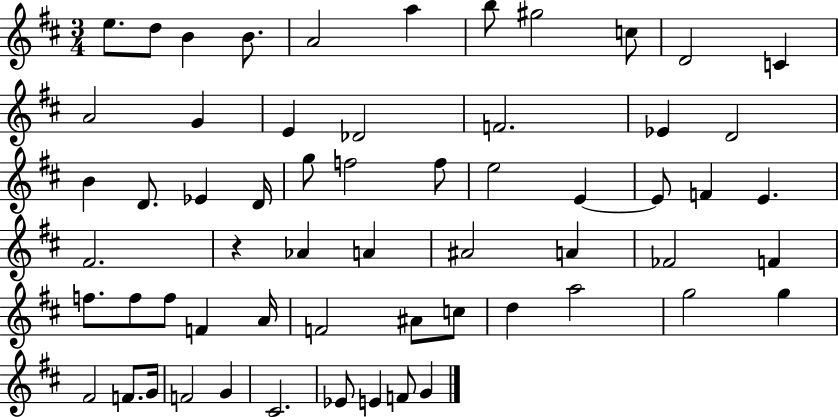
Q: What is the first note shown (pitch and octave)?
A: E5